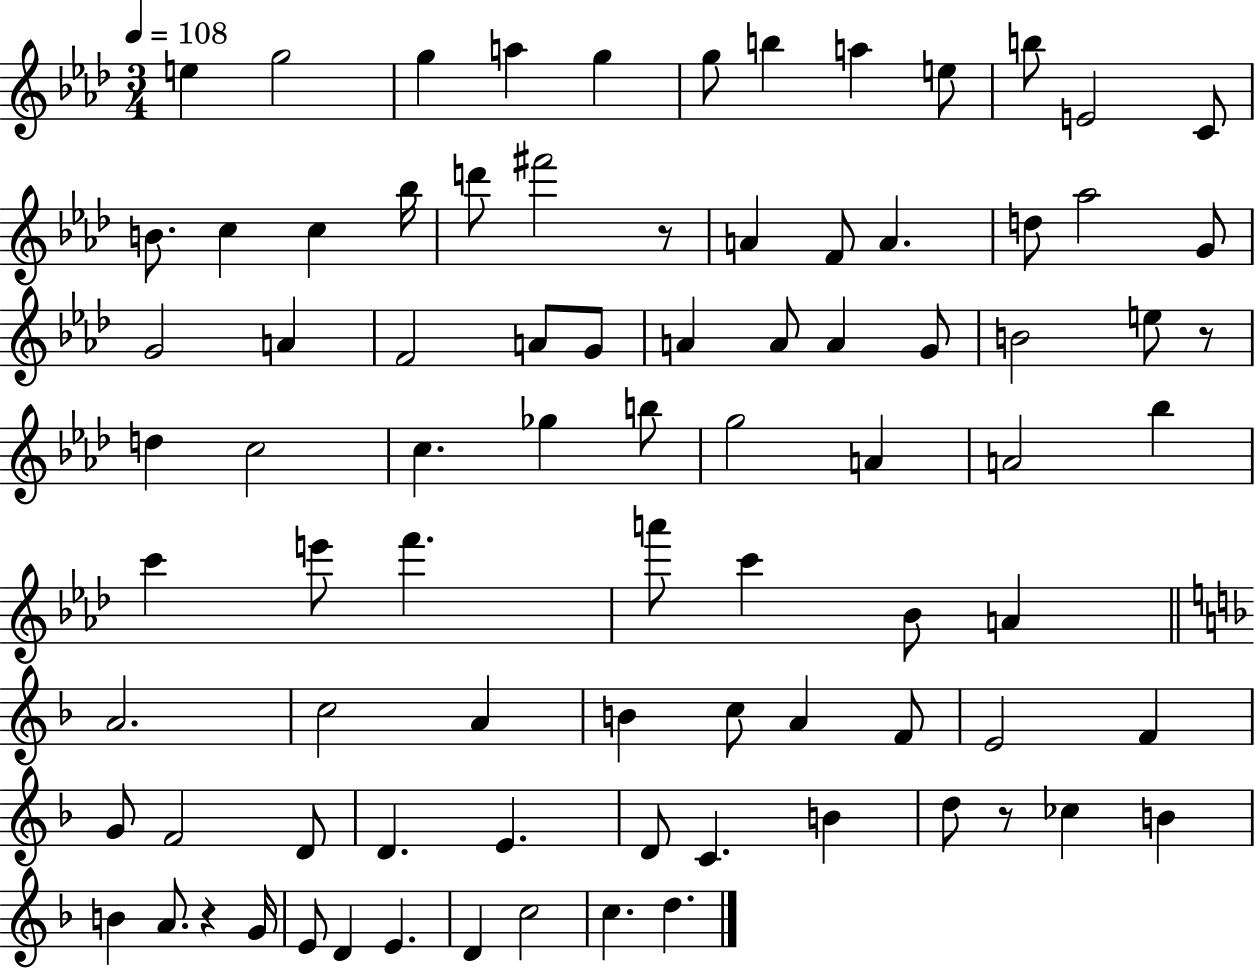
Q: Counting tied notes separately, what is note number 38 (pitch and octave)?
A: C5